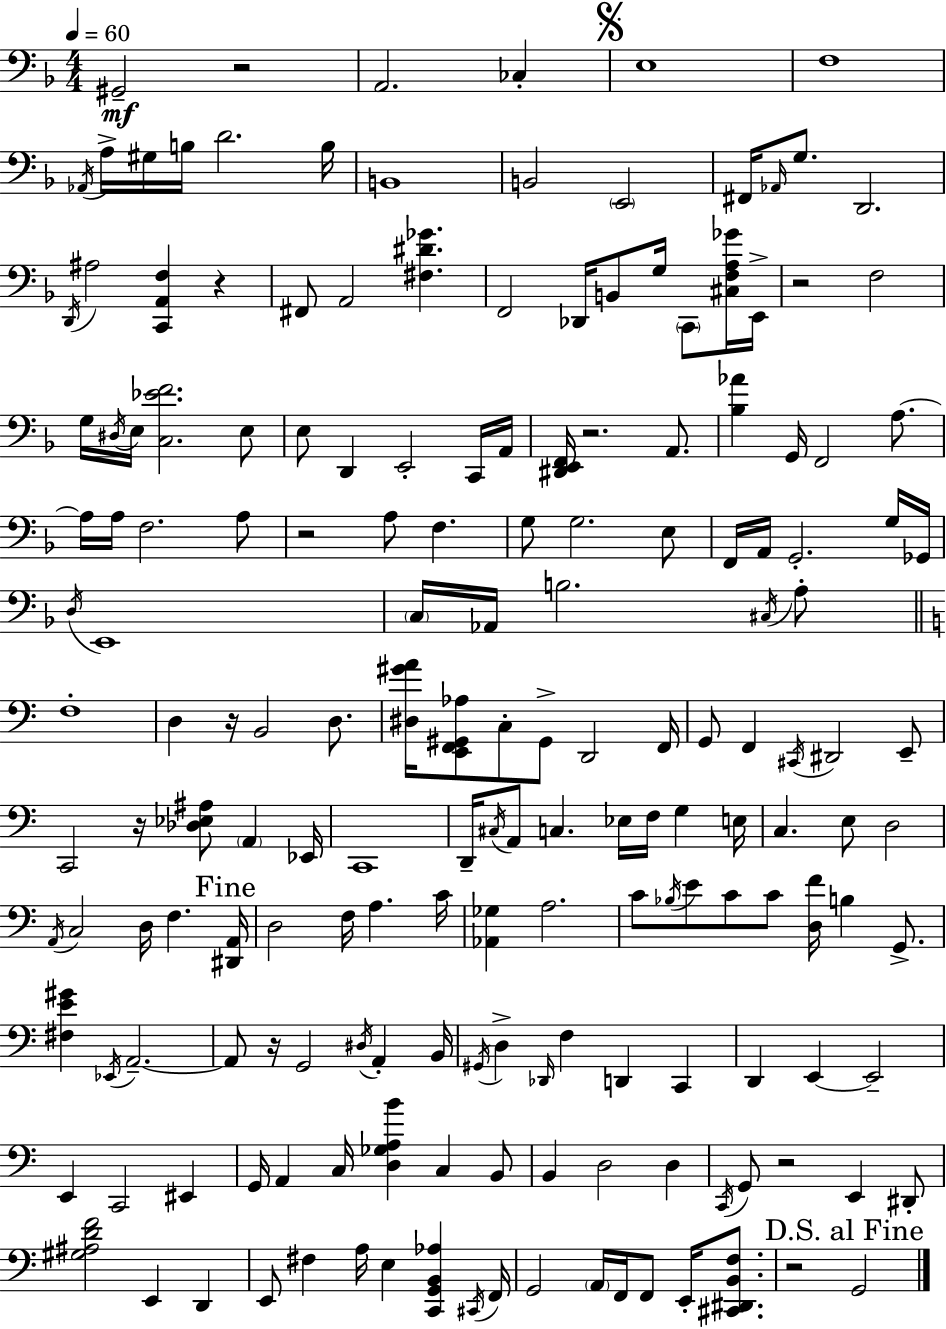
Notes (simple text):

G#2/h R/h A2/h. Cb3/q E3/w F3/w {Ab2/s} A3/s G#3/s B3/s D4/h. B3/s B2/w B2/h E2/h F#2/s {Ab2/s} G3/e. D2/h. {D2/s} A#3/h [C2,A2,F3]/q R/q F#2/e A2/h [F#3,D#4,Gb4]/q. F2/h Db2/s B2/e G3/s C2/e [C#3,F3,A3,Gb4]/s E2/s R/h F3/h G3/s {D#3/s} E3/s [C3,Eb4,F4]/h. E3/e E3/e D2/q E2/h C2/s A2/s [D#2,E2,F2]/s R/h. A2/e. [Bb3,Ab4]/q G2/s F2/h A3/e. A3/s A3/s F3/h. A3/e R/h A3/e F3/q. G3/e G3/h. E3/e F2/s A2/s G2/h. G3/s Gb2/s {D3/s} E2/w C3/s Ab2/s B3/h. {C#3/s} A3/e F3/w D3/q R/s B2/h D3/e. [D#3,G#4,A4]/s [E2,F2,G#2,Ab3]/e C3/e G#2/e D2/h F2/s G2/e F2/q {C#2/s} D#2/h E2/e C2/h R/s [Db3,Eb3,A#3]/e A2/q Eb2/s C2/w D2/s {C#3/s} A2/e C3/q. Eb3/s F3/s G3/q E3/s C3/q. E3/e D3/h {A2/s} C3/h D3/s F3/q. [D#2,A2]/s D3/h F3/s A3/q. C4/s [Ab2,Gb3]/q A3/h. C4/e {Bb3/s} E4/e C4/e C4/e [D3,F4]/s B3/q G2/e. [F#3,E4,G#4]/q {Eb2/s} A2/h. A2/e R/s G2/h {D#3/s} A2/q B2/s {G#2/s} D3/q {Db2/s} F3/q D2/q C2/q D2/q E2/q E2/h E2/q C2/h E#2/q G2/s A2/q C3/s [D3,Gb3,A3,B4]/q C3/q B2/e B2/q D3/h D3/q {C2/s} G2/e R/h E2/q D#2/e [G#3,A#3,D4,F4]/h E2/q D2/q E2/e F#3/q A3/s E3/q [C2,G2,B2,Ab3]/q {C#2/s} F2/s G2/h A2/s F2/s F2/e E2/s [C#2,D#2,B2,F3]/e. R/h G2/h